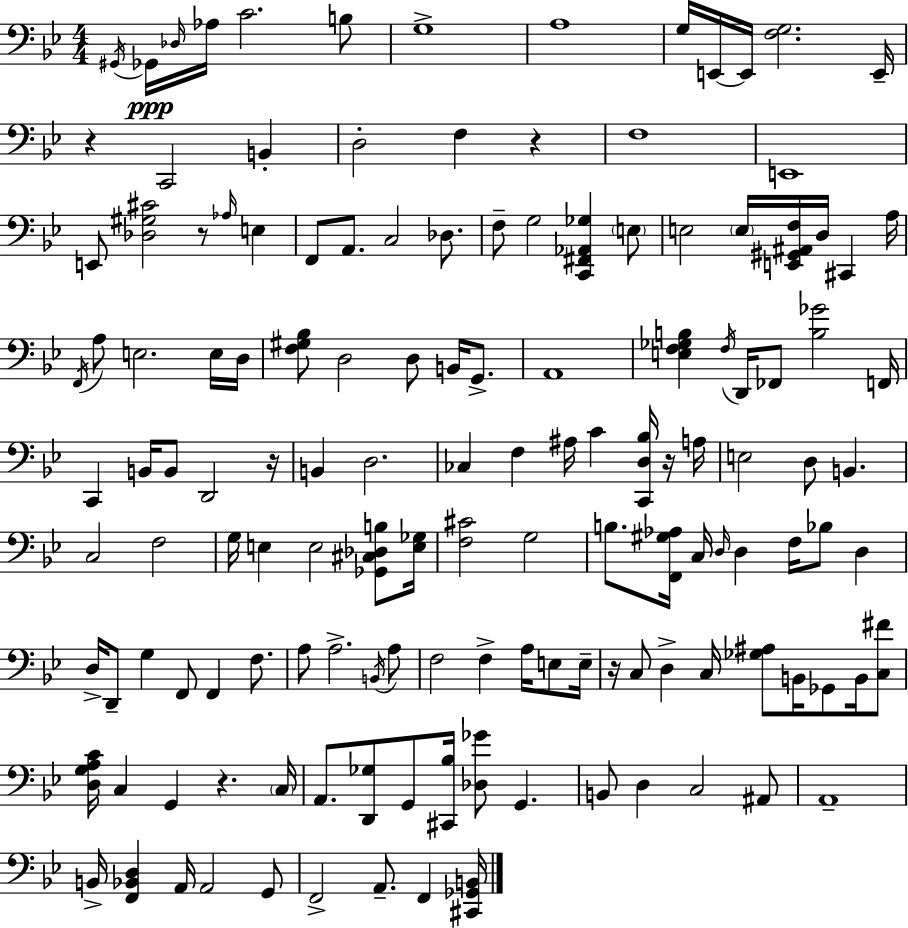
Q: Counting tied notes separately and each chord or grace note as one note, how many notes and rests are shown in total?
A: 140